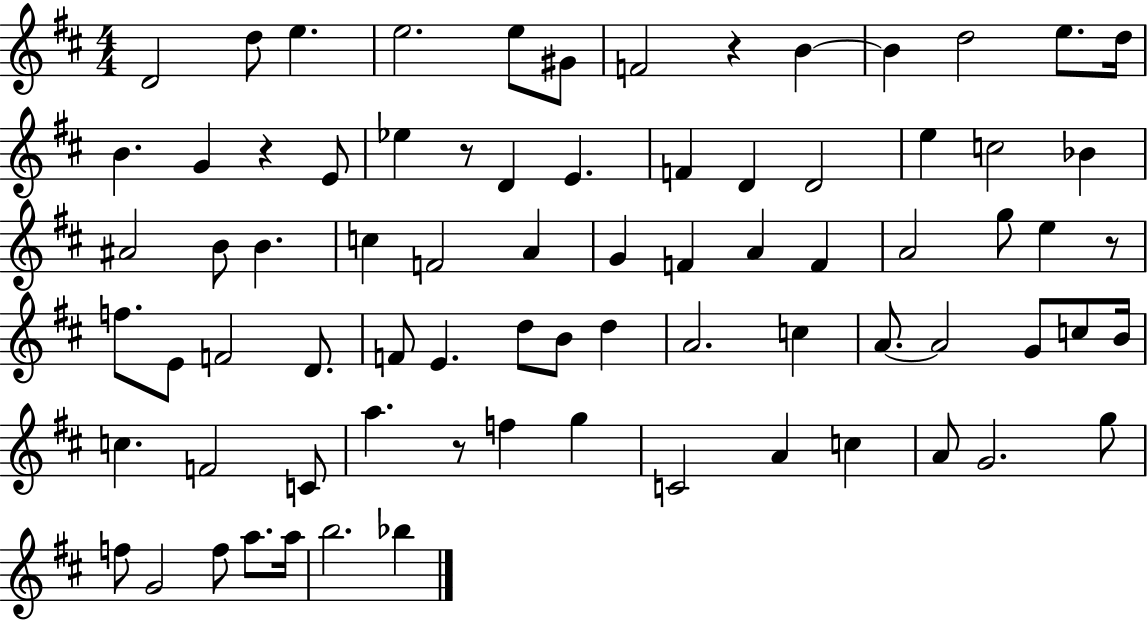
D4/h D5/e E5/q. E5/h. E5/e G#4/e F4/h R/q B4/q B4/q D5/h E5/e. D5/s B4/q. G4/q R/q E4/e Eb5/q R/e D4/q E4/q. F4/q D4/q D4/h E5/q C5/h Bb4/q A#4/h B4/e B4/q. C5/q F4/h A4/q G4/q F4/q A4/q F4/q A4/h G5/e E5/q R/e F5/e. E4/e F4/h D4/e. F4/e E4/q. D5/e B4/e D5/q A4/h. C5/q A4/e. A4/h G4/e C5/e B4/s C5/q. F4/h C4/e A5/q. R/e F5/q G5/q C4/h A4/q C5/q A4/e G4/h. G5/e F5/e G4/h F5/e A5/e. A5/s B5/h. Bb5/q